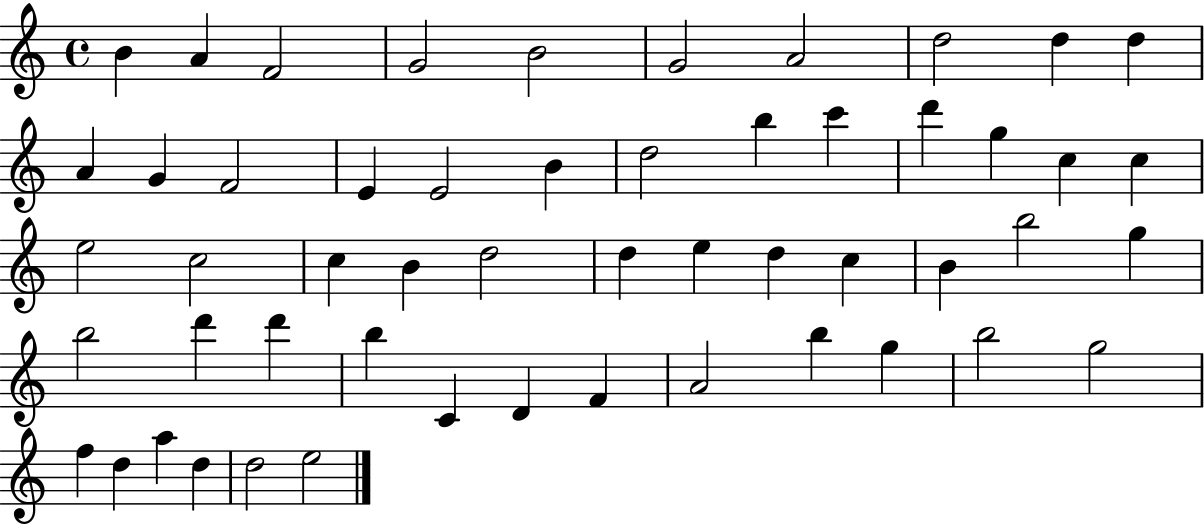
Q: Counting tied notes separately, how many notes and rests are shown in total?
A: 53